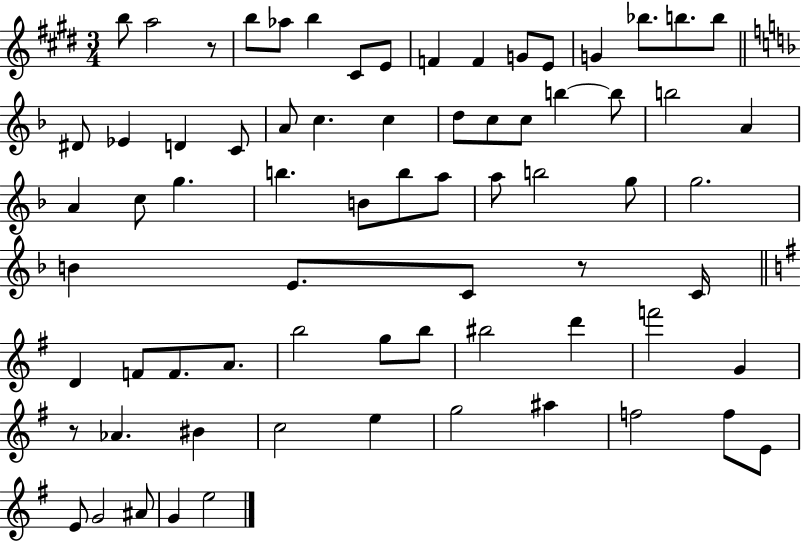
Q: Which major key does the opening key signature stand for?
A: E major